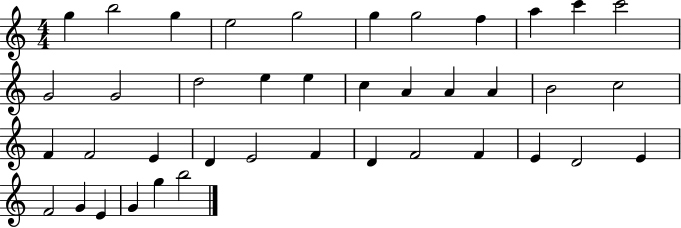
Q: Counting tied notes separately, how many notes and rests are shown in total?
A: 40